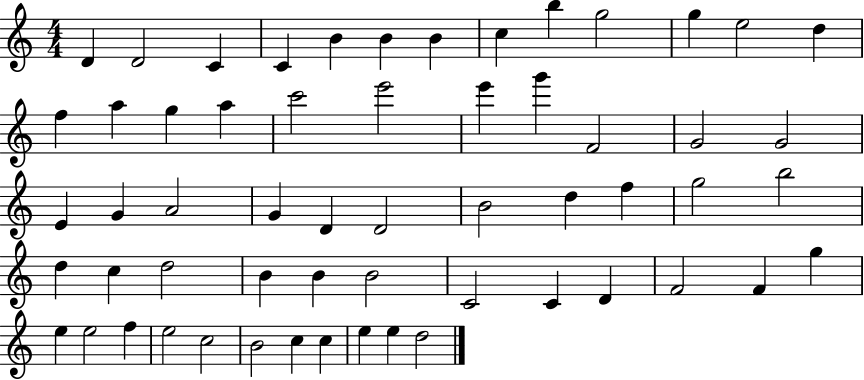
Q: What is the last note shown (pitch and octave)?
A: D5